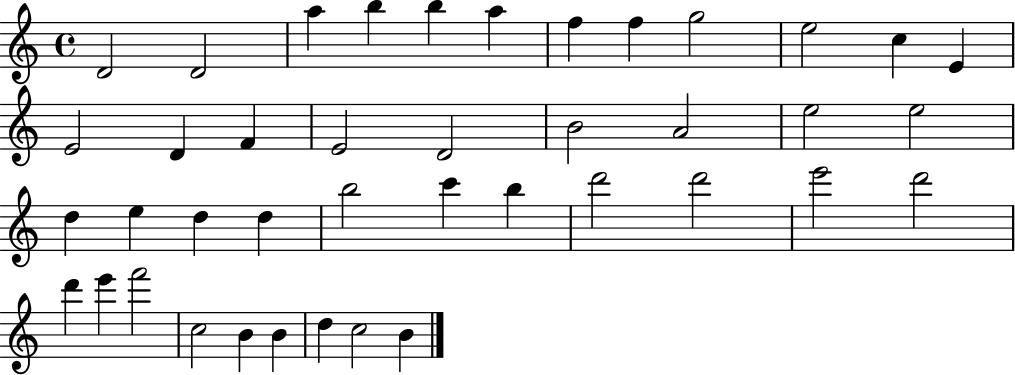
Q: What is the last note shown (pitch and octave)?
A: B4